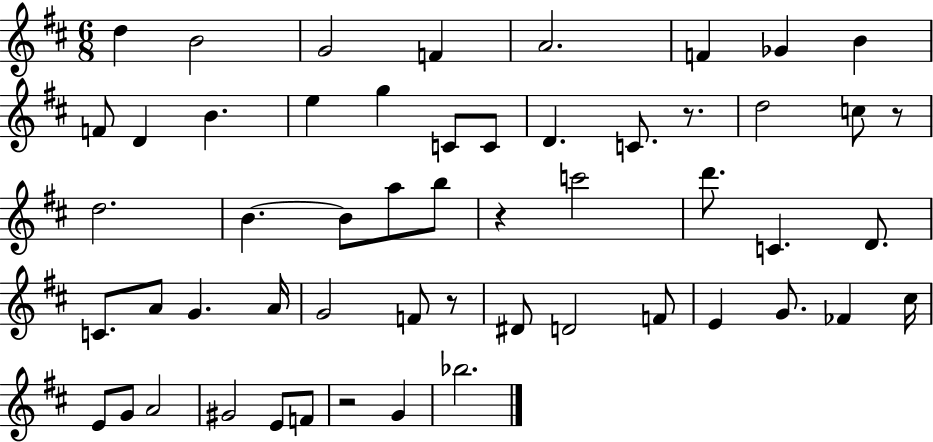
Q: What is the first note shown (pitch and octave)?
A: D5